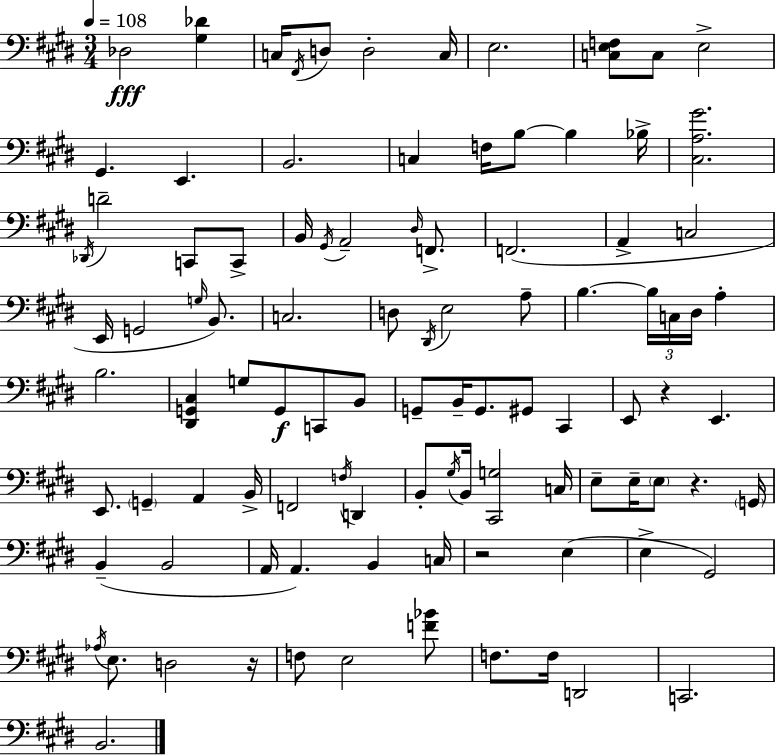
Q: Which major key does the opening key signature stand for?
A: E major